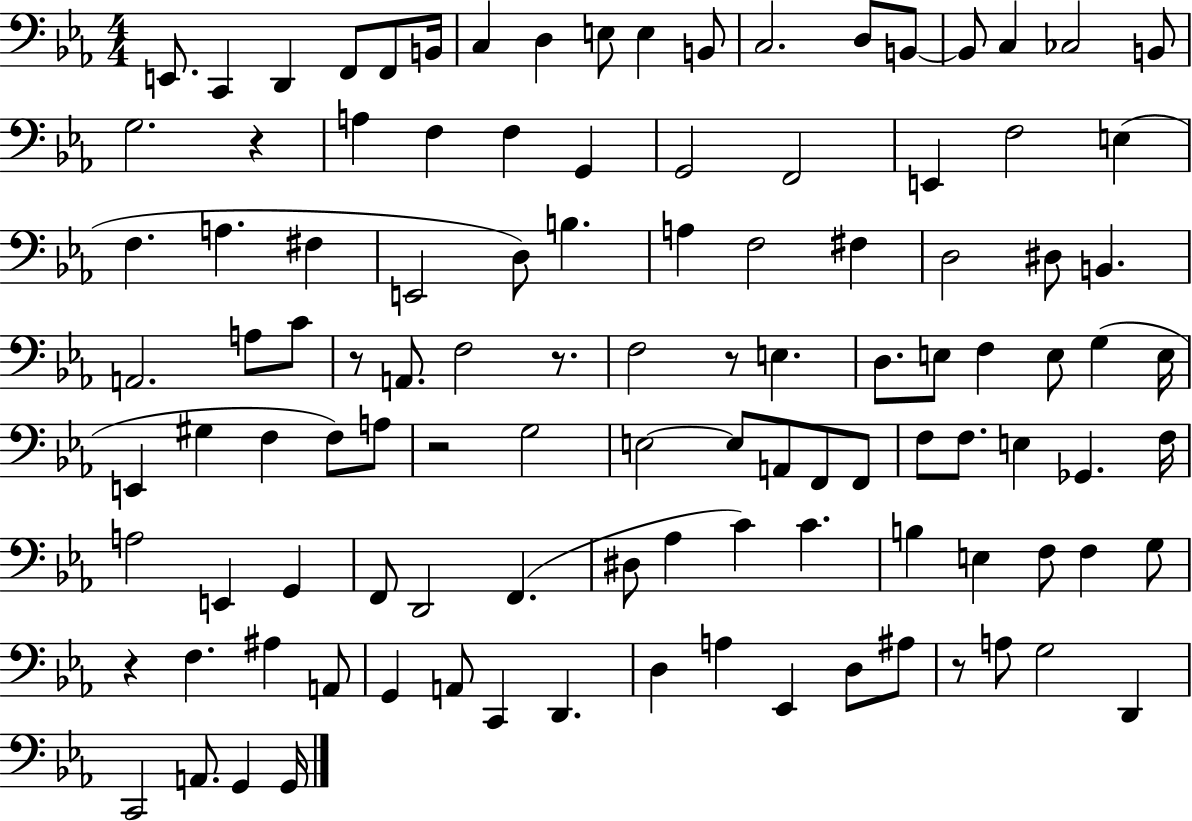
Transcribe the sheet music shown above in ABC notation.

X:1
T:
M:4/4
L:1/8
K:Eb clef=bass
=E,,3/2 C,,2 D,,2 F,, F,, =B,,/2 | C,2 D,2 =E, =E,2 =B,, | C,6 D, =B,,- | =B,, C,2 _C,4 =B,, |
G,6 z2 | =A,2 F,2 F,2 G,,2 | G,,4 F,,4 | =E,,2 F,4 (=E,2 |
F,3 =A,3 ^F,2 | =E,,4 D,) =B,3 | =A,2 F,4 ^F,2 | D,4 ^D, =B,,3 |
=A,,6 =A, C | z =A,,3/2 F,4 z3/2 | F,4 z =E,3 | D,3/2 =E, F,2 =E, (G,2 =E,/2 |
=E,,2 ^G,2 F,2 F,) =A, | z4 G,4 | =E,4- =E, =A,, F,, F,, | F, F,3/2 =E,2 _G,,3 F,/2 |
=A,4 =E,,2 G,,2 | F,, D,,4 (F,,3 | ^D, A,2 C2) C3 | =B,2 =E,2 F, F,2 G, |
z2 F,3 ^A,2 =A,, | G,,2 =A,, C,,2 D,,3 | D,2 =A,2 E,,2 D, ^A, | z =A, G,4 D,,2 |
C,,4 =A,,3/2 G,,2 G,,/2 |]